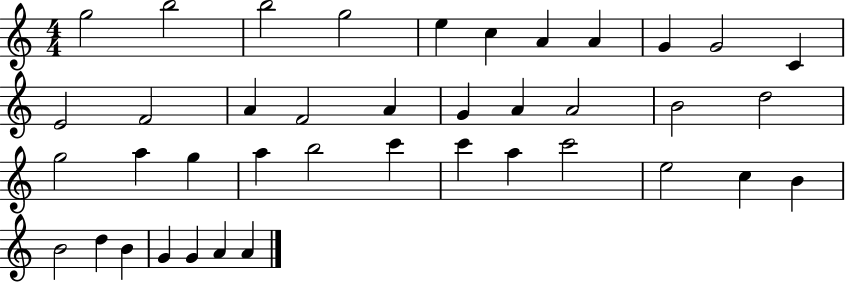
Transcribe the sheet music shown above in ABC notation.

X:1
T:
M:4/4
L:1/8
K:C
g4 b4 | b4 g4 | e2 c2 A2 A2 | G2 G4 C2 |
E4 F4 | A2 F4 A2 | G2 A2 A4 | B4 d4 |
g4 a2 g2 | a2 b4 c'2 | c'2 a2 c'4 | e4 c2 B2 |
B4 d2 B2 | G2 G2 A2 A2 |]